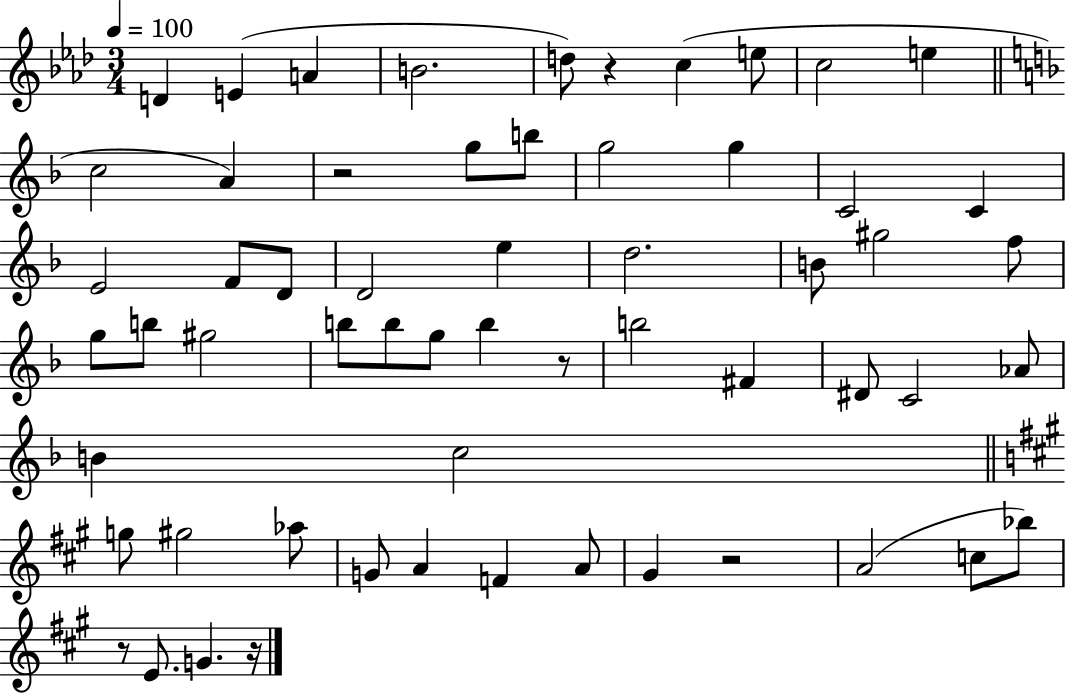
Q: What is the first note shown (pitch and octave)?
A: D4